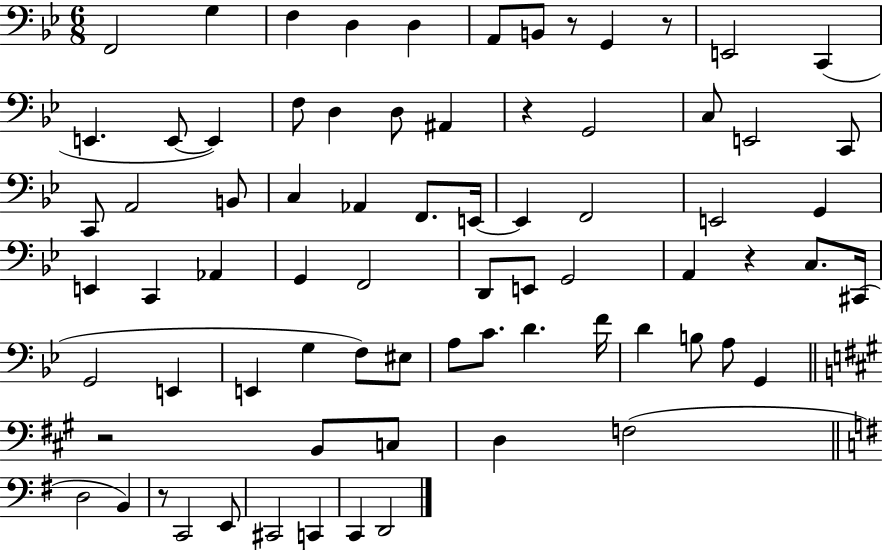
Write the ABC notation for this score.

X:1
T:
M:6/8
L:1/8
K:Bb clef=bass
F,,4 G,2 | F,2 D,2 D,2 | A,, =B,, z G,,2 z | =E,,4 (C,,2 |
=E,,3 =E,,- =E,,2) | F, D,2 D, ^A,,2 | z2 G,,4 | C, =E,,4 C,, |
C,, A,,4 =B,, | C,2 _A,,2 F,,3/2 =E,,/2- | =E,,2 F,,4 | =E,,4 G,,2 |
=E,,2 C,,2 _A,,2 | G,,2 F,,4 | D,, =E,, G,,4 | A,,2 z2 C,3/2 (^C,,/2 |
G,,4 =E,,2 | =E,,2 G,2 F,) ^E, | A, C3/2 D3 F/2 | D2 =B, A, G,,2 ||
K:A clef=bass
z4 B,, =C, | D,2 (=F,4 ||
K:G clef=bass
D,4 B,,2) | z C,,4 E,, | ^C,,4 =C,,2 | C,,2 D,,4 |]